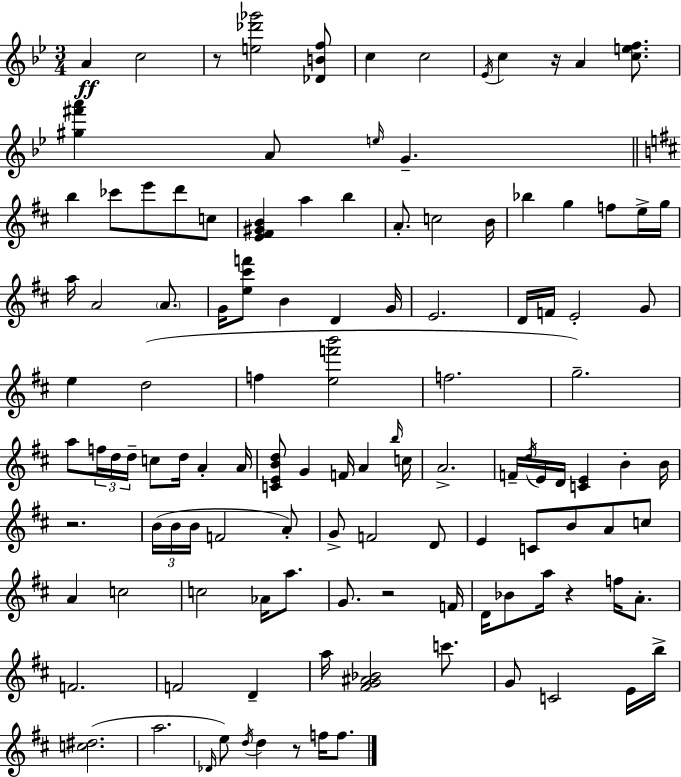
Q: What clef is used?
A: treble